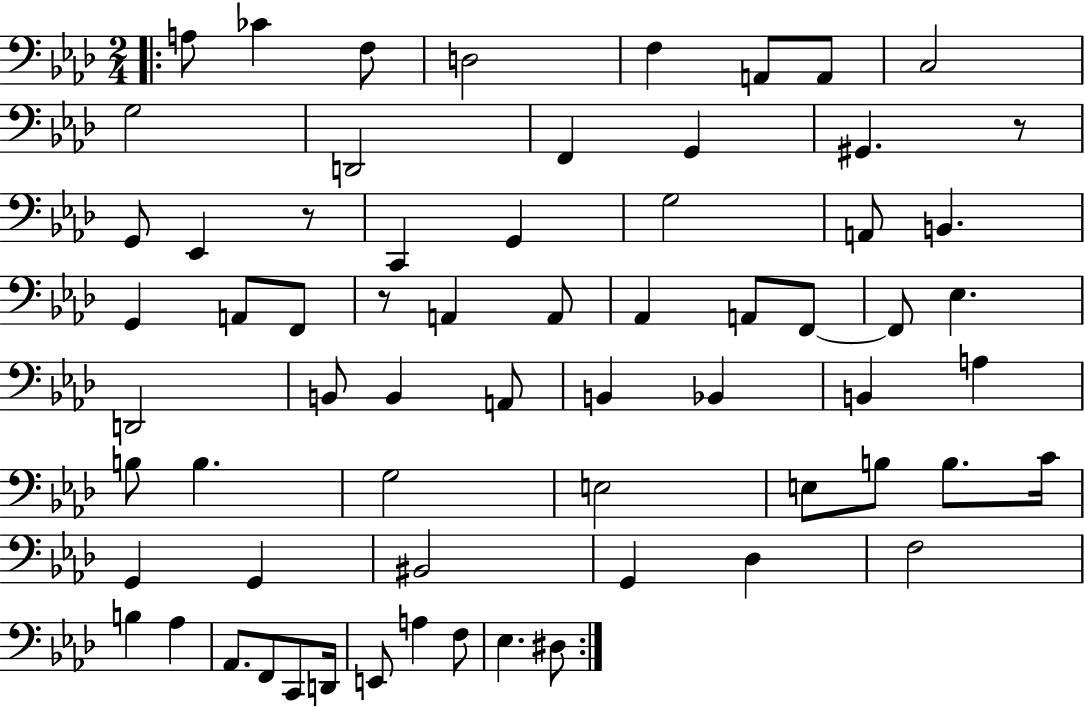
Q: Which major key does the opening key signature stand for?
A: Ab major